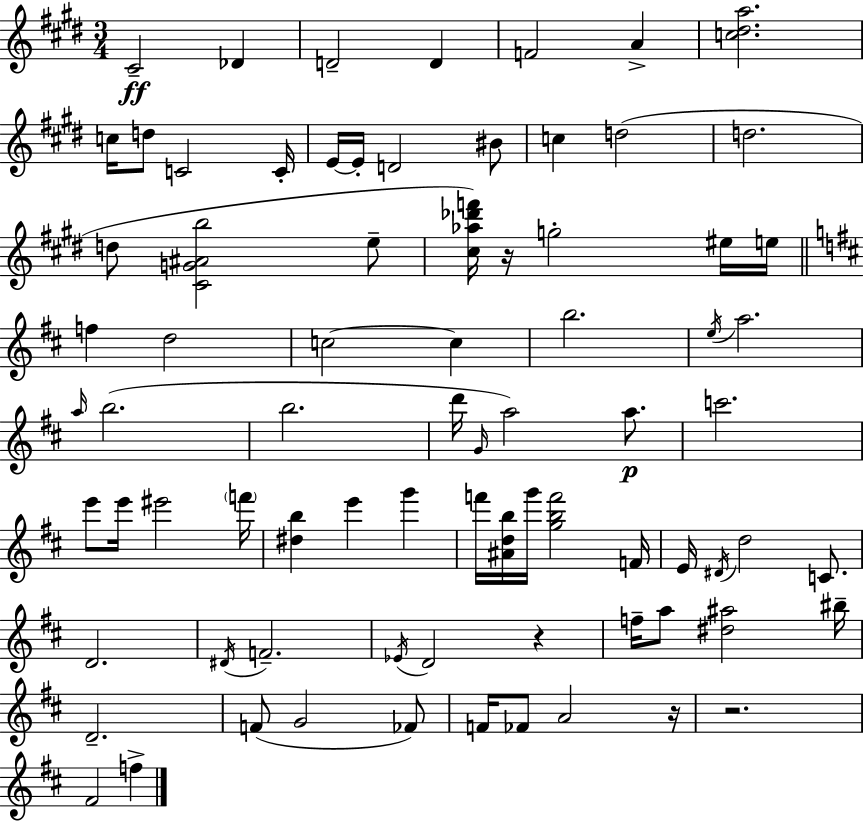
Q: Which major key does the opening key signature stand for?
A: E major